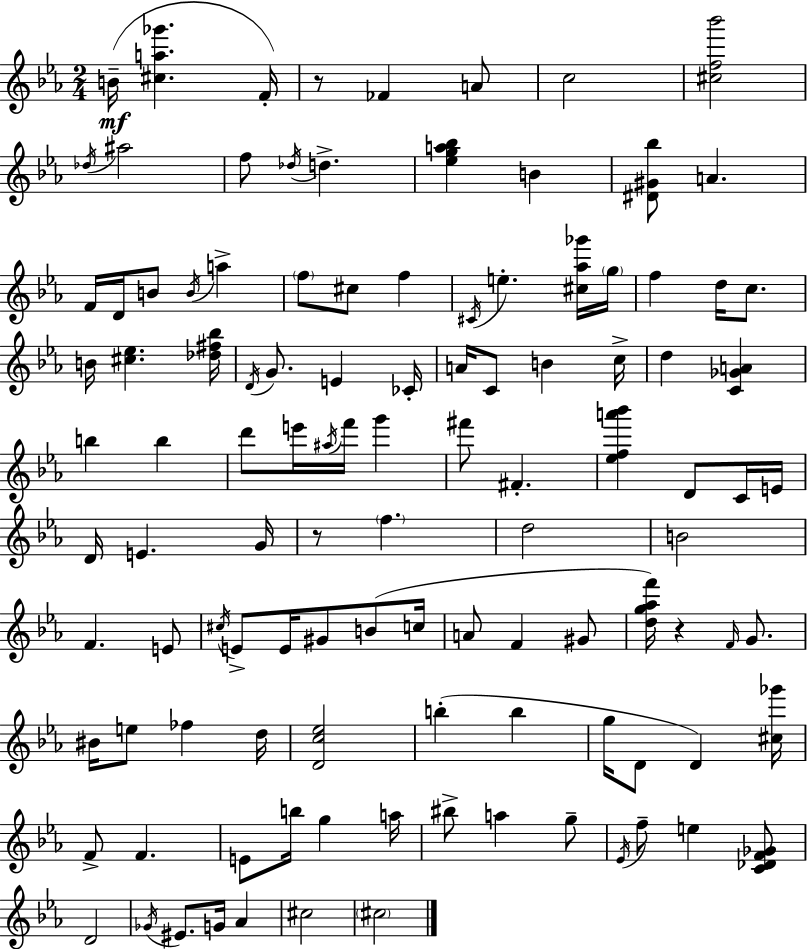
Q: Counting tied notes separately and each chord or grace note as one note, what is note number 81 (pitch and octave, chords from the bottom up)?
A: D5